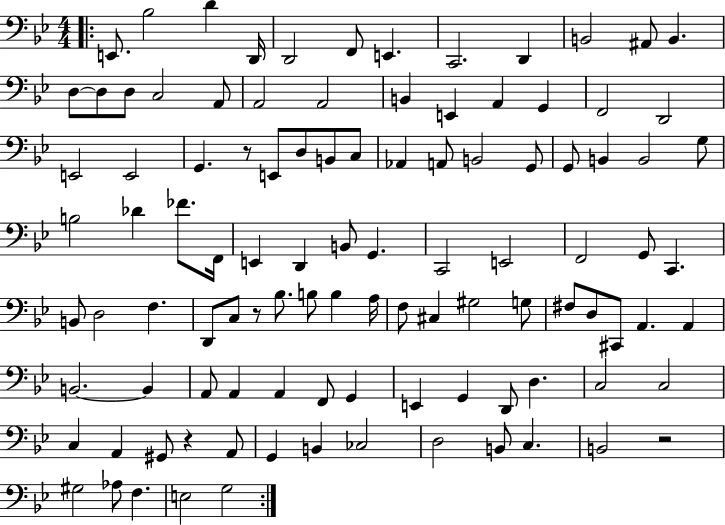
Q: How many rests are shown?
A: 4